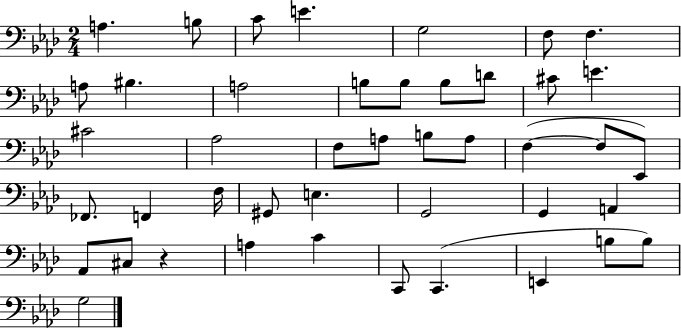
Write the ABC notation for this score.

X:1
T:
M:2/4
L:1/8
K:Ab clef=bass
=A,3 =B, | C =E3 | G,4 | F, F,3 |
=A, ^B,3 | =A,4 | =B, =B, =B, =D | ^C =E3 |
^C4 | A,4 | F, =A, =B, =A, | (F,2- F, E,,) |
_F,,3/2 =F,,2 =F,/2 | ^G,, =E,3 | G,,4 | G,,2 =A,,2 |
A,, ^C, z2 | =A,2 C2 | C,, (C,,3 | =E,,2 =B, =B,) |
G,4 |]